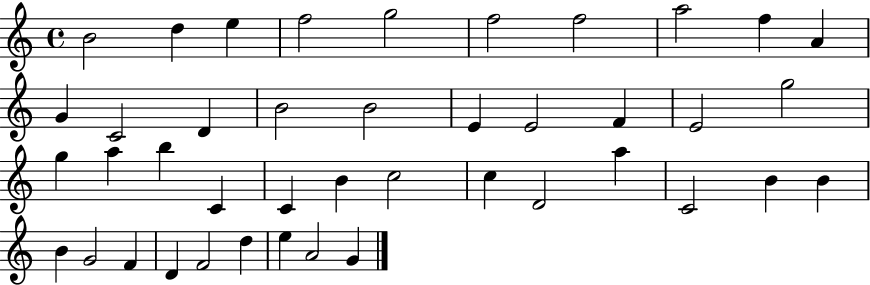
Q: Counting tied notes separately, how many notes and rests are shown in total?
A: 42